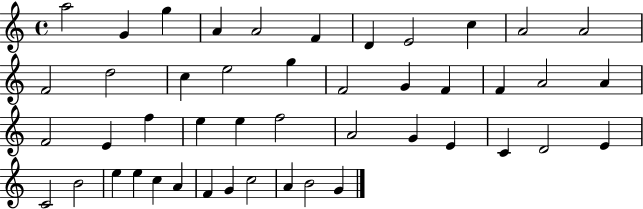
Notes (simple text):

A5/h G4/q G5/q A4/q A4/h F4/q D4/q E4/h C5/q A4/h A4/h F4/h D5/h C5/q E5/h G5/q F4/h G4/q F4/q F4/q A4/h A4/q F4/h E4/q F5/q E5/q E5/q F5/h A4/h G4/q E4/q C4/q D4/h E4/q C4/h B4/h E5/q E5/q C5/q A4/q F4/q G4/q C5/h A4/q B4/h G4/q